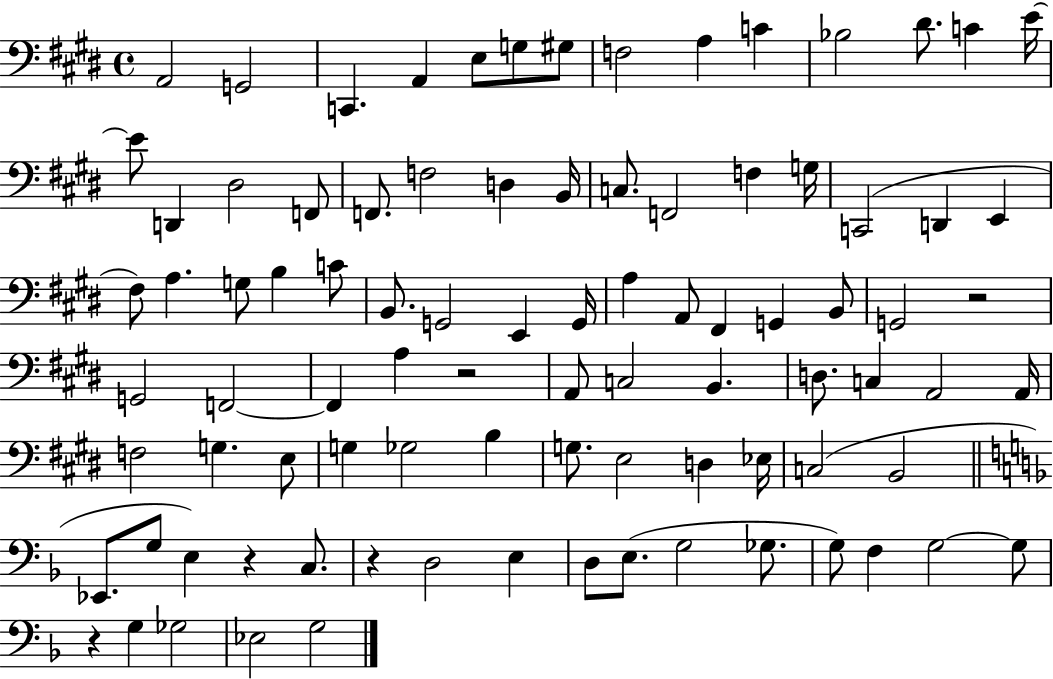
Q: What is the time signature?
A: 4/4